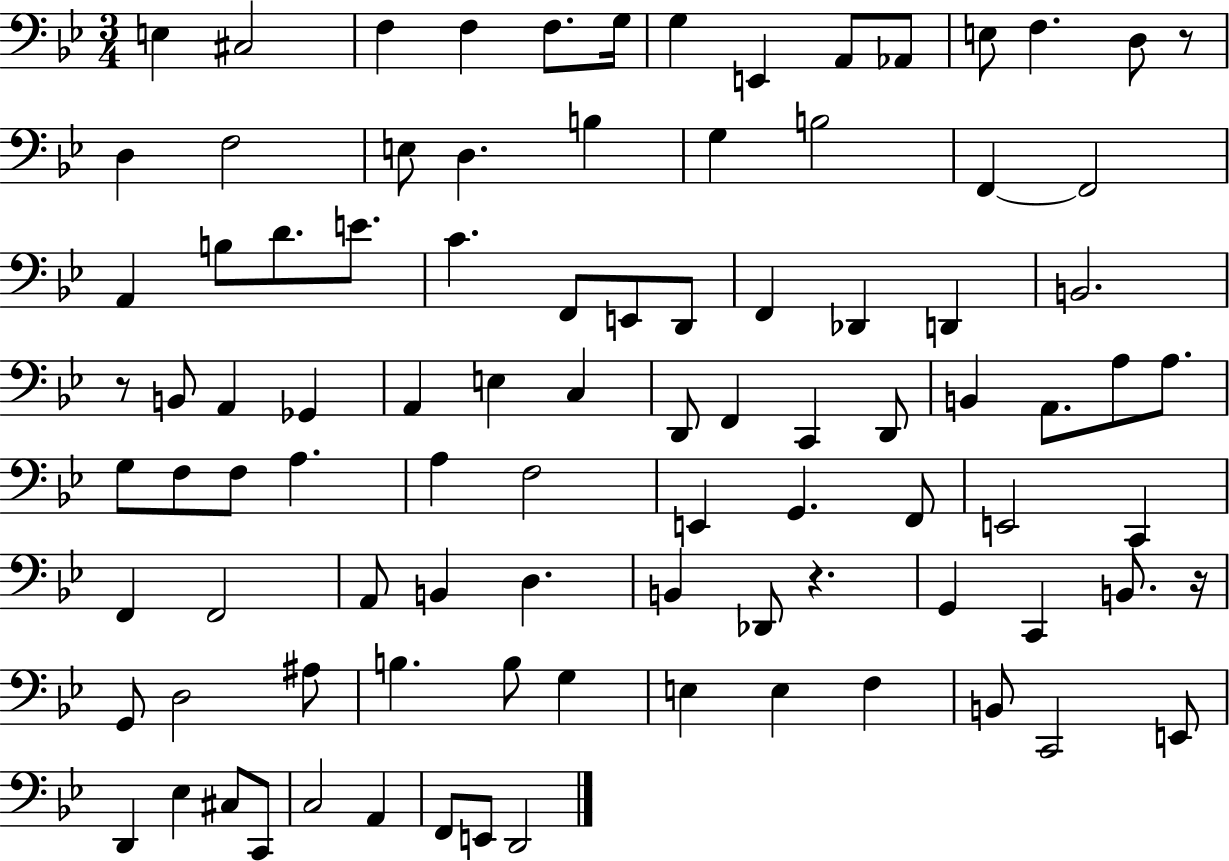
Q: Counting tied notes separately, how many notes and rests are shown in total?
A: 94